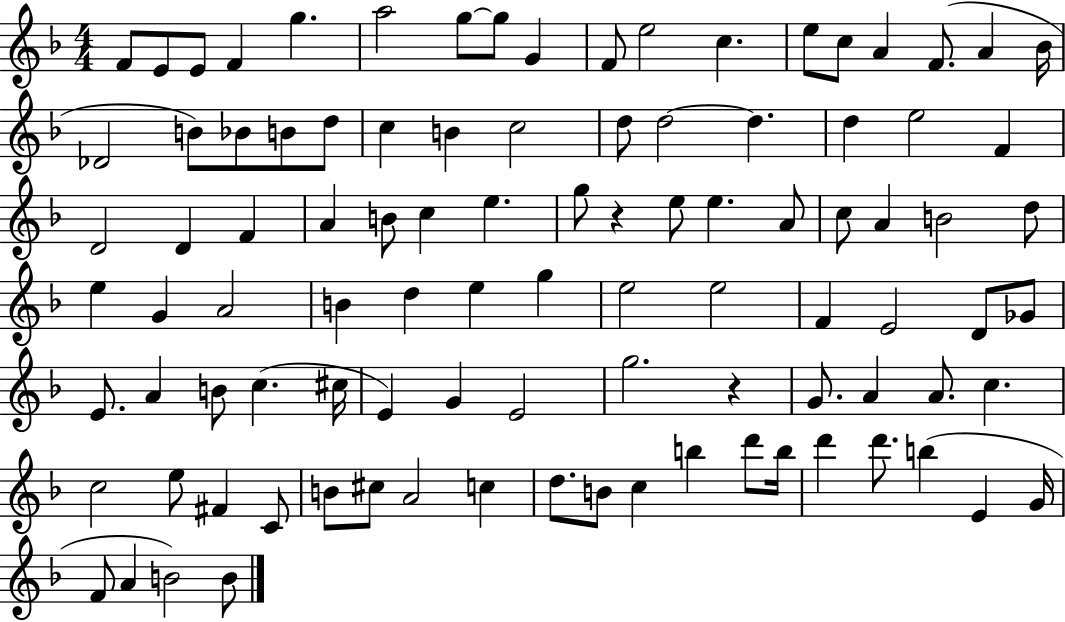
F4/e E4/e E4/e F4/q G5/q. A5/h G5/e G5/e G4/q F4/e E5/h C5/q. E5/e C5/e A4/q F4/e. A4/q Bb4/s Db4/h B4/e Bb4/e B4/e D5/e C5/q B4/q C5/h D5/e D5/h D5/q. D5/q E5/h F4/q D4/h D4/q F4/q A4/q B4/e C5/q E5/q. G5/e R/q E5/e E5/q. A4/e C5/e A4/q B4/h D5/e E5/q G4/q A4/h B4/q D5/q E5/q G5/q E5/h E5/h F4/q E4/h D4/e Gb4/e E4/e. A4/q B4/e C5/q. C#5/s E4/q G4/q E4/h G5/h. R/q G4/e. A4/q A4/e. C5/q. C5/h E5/e F#4/q C4/e B4/e C#5/e A4/h C5/q D5/e. B4/e C5/q B5/q D6/e B5/s D6/q D6/e. B5/q E4/q G4/s F4/e A4/q B4/h B4/e